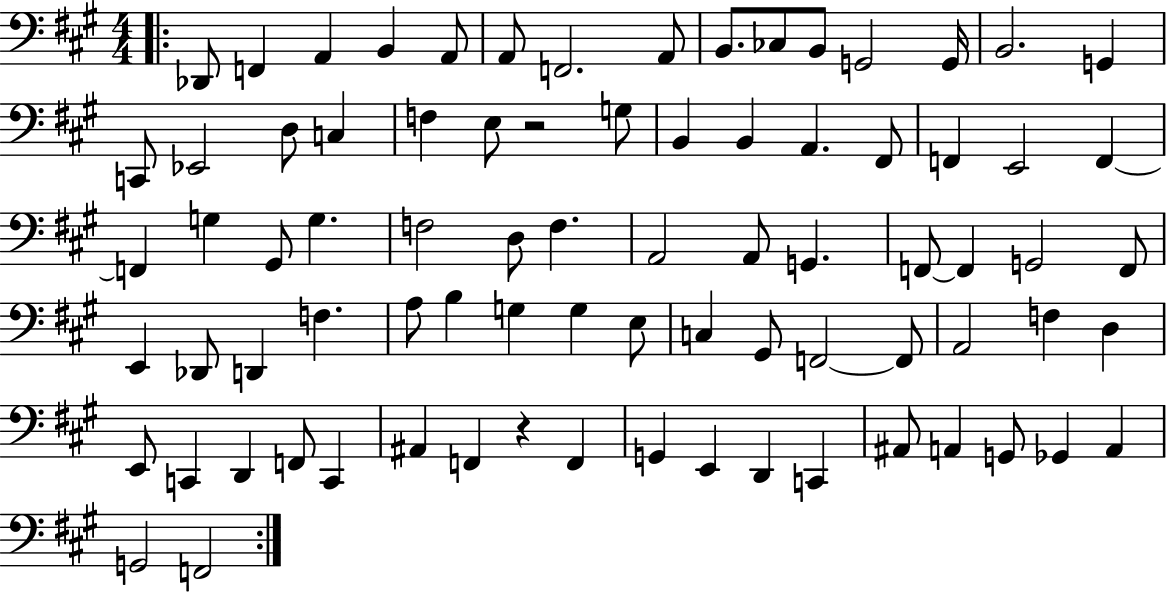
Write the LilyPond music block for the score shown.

{
  \clef bass
  \numericTimeSignature
  \time 4/4
  \key a \major
  \repeat volta 2 { \bar ".|:" des,8 f,4 a,4 b,4 a,8 | a,8 f,2. a,8 | b,8. ces8 b,8 g,2 g,16 | b,2. g,4 | \break c,8 ees,2 d8 c4 | f4 e8 r2 g8 | b,4 b,4 a,4. fis,8 | f,4 e,2 f,4~ | \break f,4 g4 gis,8 g4. | f2 d8 f4. | a,2 a,8 g,4. | f,8~ f,4 g,2 f,8 | \break e,4 des,8 d,4 f4. | a8 b4 g4 g4 e8 | c4 gis,8 f,2~ f,8 | a,2 f4 d4 | \break e,8 c,4 d,4 f,8 c,4 | ais,4 f,4 r4 f,4 | g,4 e,4 d,4 c,4 | ais,8 a,4 g,8 ges,4 a,4 | \break g,2 f,2 | }
}